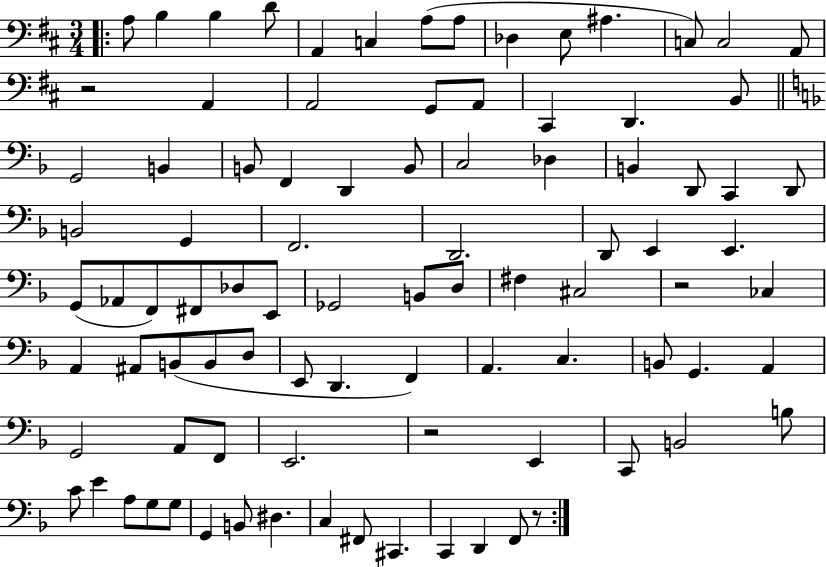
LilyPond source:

{
  \clef bass
  \numericTimeSignature
  \time 3/4
  \key d \major
  \repeat volta 2 { \bar ".|:" a8 b4 b4 d'8 | a,4 c4 a8( a8 | des4 e8 ais4. | c8) c2 a,8 | \break r2 a,4 | a,2 g,8 a,8 | cis,4 d,4. b,8 | \bar "||" \break \key f \major g,2 b,4 | b,8 f,4 d,4 b,8 | c2 des4 | b,4 d,8 c,4 d,8 | \break b,2 g,4 | f,2. | d,2. | d,8 e,4 e,4. | \break g,8( aes,8 f,8) fis,8 des8 e,8 | ges,2 b,8 d8 | fis4 cis2 | r2 ces4 | \break a,4 ais,8 b,8( b,8 d8 | e,8 d,4. f,4) | a,4. c4. | b,8 g,4. a,4 | \break g,2 a,8 f,8 | e,2. | r2 e,4 | c,8 b,2 b8 | \break c'8 e'4 a8 g8 g8 | g,4 b,8 dis4. | c4 fis,8 cis,4. | c,4 d,4 f,8 r8 | \break }
}